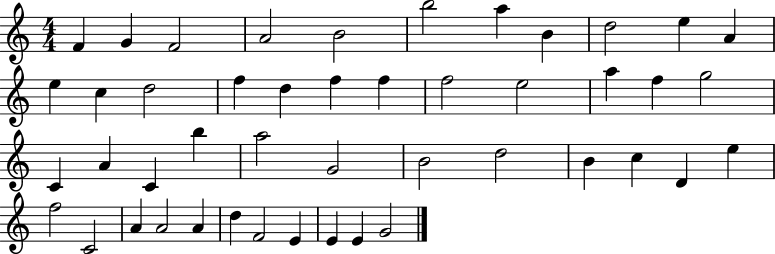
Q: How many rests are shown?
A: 0